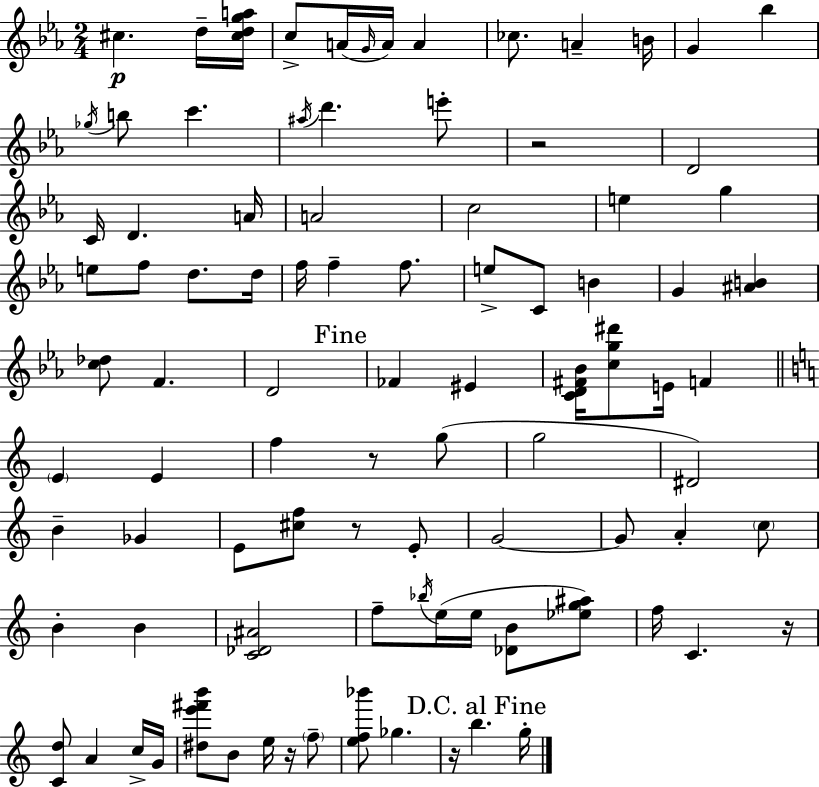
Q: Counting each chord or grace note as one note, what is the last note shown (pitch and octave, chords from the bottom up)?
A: G5